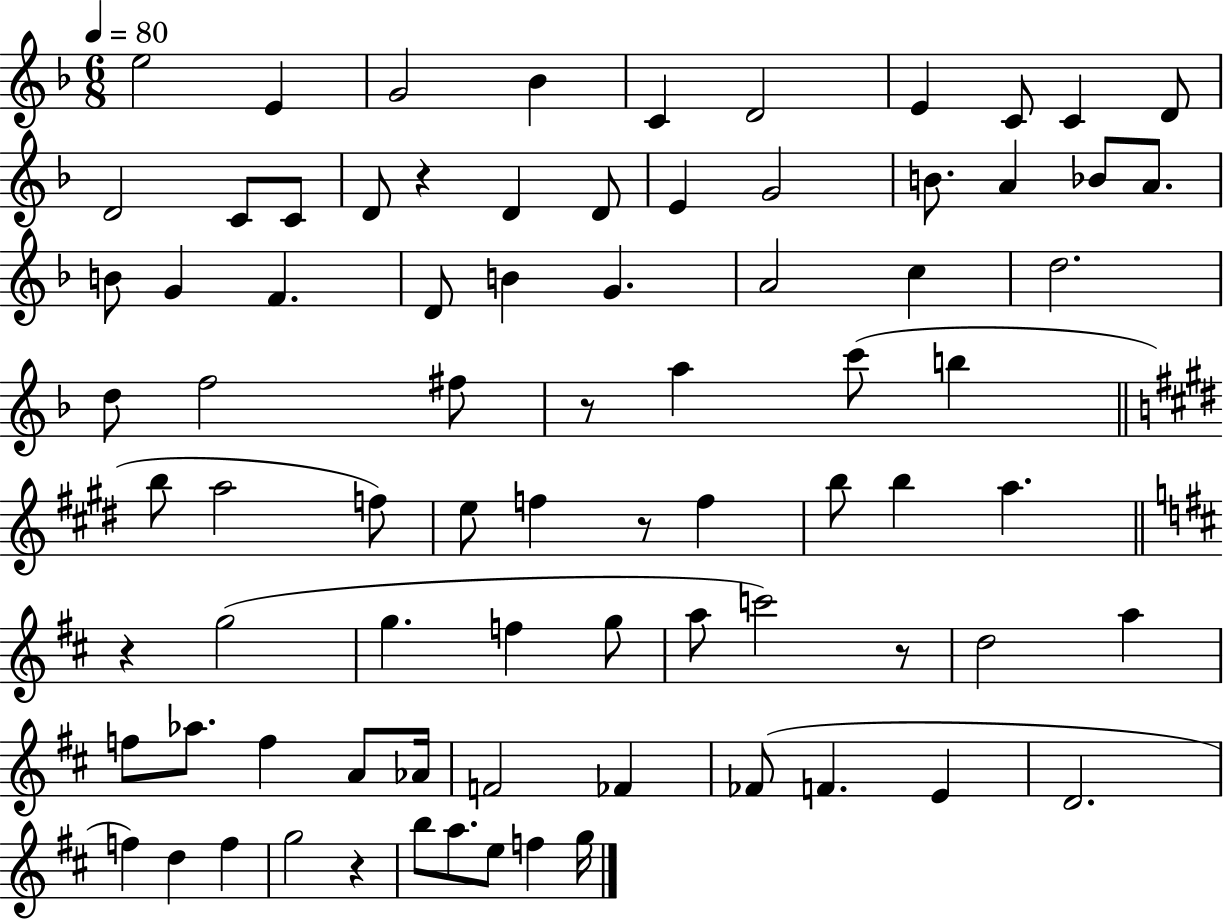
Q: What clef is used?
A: treble